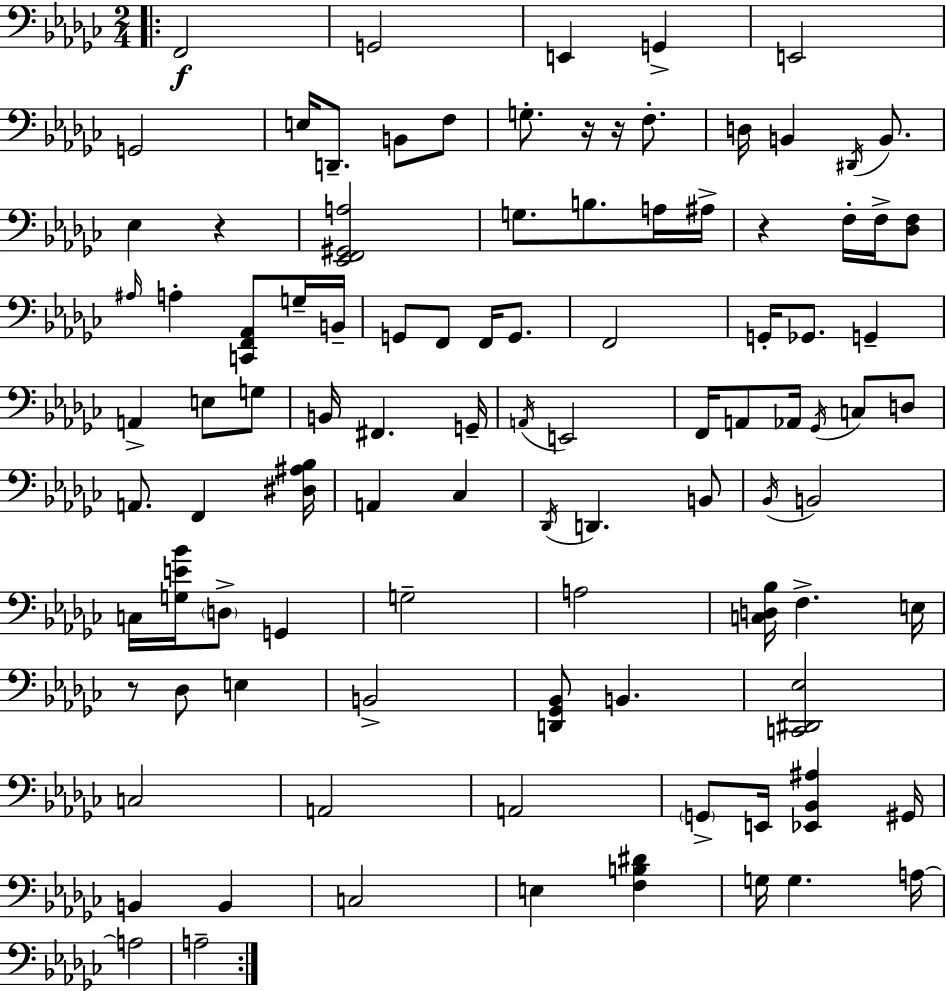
X:1
T:
M:2/4
L:1/8
K:Ebm clef=bass
|: !f!F,,4 | =G,,4 | =E,,2 !accent!=G,,2 | =E,,4 |
=G,,4 | =E,/2 !tenuto!=D,,3/2 =B,, F, | .=G,3/2 z/2 z/2 .F,3/2 | =D,/2 =B,,2 {/^D,,/2} =B,,3/2 |
E,2 z2 | [E,,F,,^G,,=A,]4 | =G,3/2 =B,3/2 =A,/2 !accent!^A,/2 | z2 .F,/2 !accent!F,/2 [D,F,] |
{^A,/2} .=A,2 [=C,,F,,_A,,] !tenuto!=G,/2 !tenuto!=B,,/2 | =G,, F,, F,,/2 =G,,3/2 | F,,4 | .=G,,/2 _G,,3/2 !tenuto!=G,,2 |
!accent!=A,,2 =E, =G, | =B,,/2 ^F,,3 !tenuto!=G,,/2 | {/=A,,/2} =E,,4 | F,,/2 =A,, _A,,/2 {/G,,/2} =C, =D, |
=A,,3/2 F,,2 [^D,^A,B,]/2 | =A,,2 C,2 | {/D,,/2} =D,,3 =B,, | {/B,,/2} =B,,4 |
=C,/2 [=G,=EB]/2 !accent!=D, =G,,2 | !tenuto!=G,4 | =A,4 | [=C,=D,B,]/2 !accent!F,3 =E,/2 |
z D, =E,2 | !accent!=B,,4 | [=D,,G,,B,,] =B,,3 | [=C,,^D,,E,]4 |
=C,4 | =A,,4 | =A,,4 | !accent!=G,, =E,,/2 [_E,,B,,^A,]2 ^G,,/2 |
=B,,2 =B,,2 | =C,4 | =E,2 [F,=B,^D]2 | =G,/2 =G,3 =A,/2- |
=A,4 | !tenuto!=A,4 :|